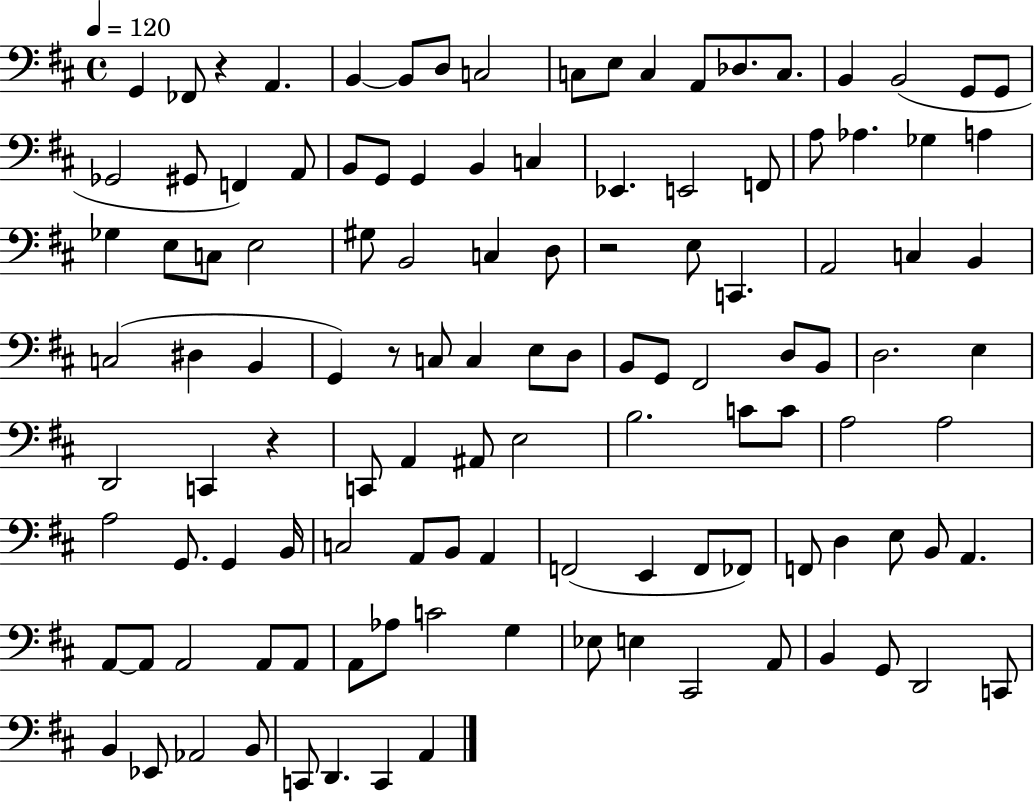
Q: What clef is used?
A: bass